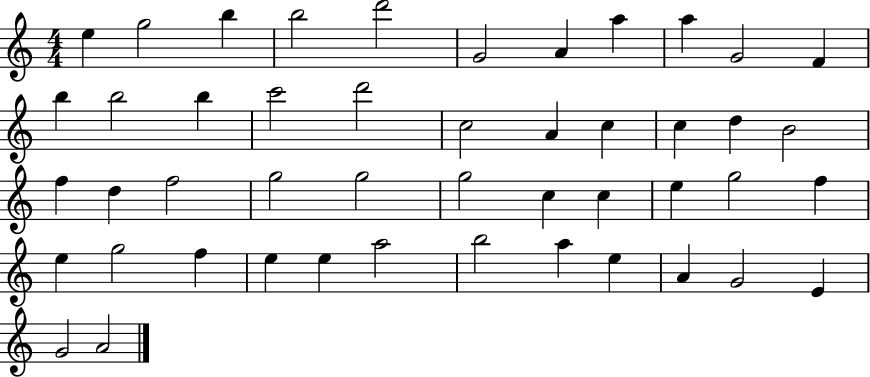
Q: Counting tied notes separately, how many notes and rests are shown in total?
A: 47